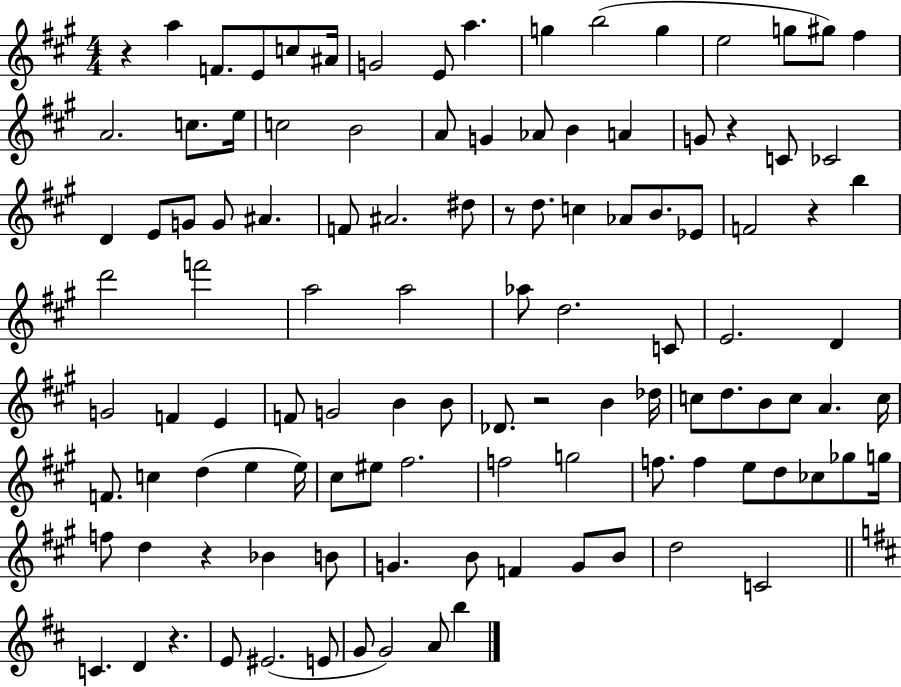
{
  \clef treble
  \numericTimeSignature
  \time 4/4
  \key a \major
  r4 a''4 f'8. e'8 c''8 ais'16 | g'2 e'8 a''4. | g''4 b''2( g''4 | e''2 g''8 gis''8) fis''4 | \break a'2. c''8. e''16 | c''2 b'2 | a'8 g'4 aes'8 b'4 a'4 | g'8 r4 c'8 ces'2 | \break d'4 e'8 g'8 g'8 ais'4. | f'8 ais'2. dis''8 | r8 d''8. c''4 aes'8 b'8. ees'8 | f'2 r4 b''4 | \break d'''2 f'''2 | a''2 a''2 | aes''8 d''2. c'8 | e'2. d'4 | \break g'2 f'4 e'4 | f'8 g'2 b'4 b'8 | des'8. r2 b'4 des''16 | c''8 d''8. b'8 c''8 a'4. c''16 | \break f'8. c''4 d''4( e''4 e''16) | cis''8 eis''8 fis''2. | f''2 g''2 | f''8. f''4 e''8 d''8 ces''8 ges''8 g''16 | \break f''8 d''4 r4 bes'4 b'8 | g'4. b'8 f'4 g'8 b'8 | d''2 c'2 | \bar "||" \break \key b \minor c'4. d'4 r4. | e'8 eis'2.( e'8 | g'8 g'2) a'8 b''4 | \bar "|."
}